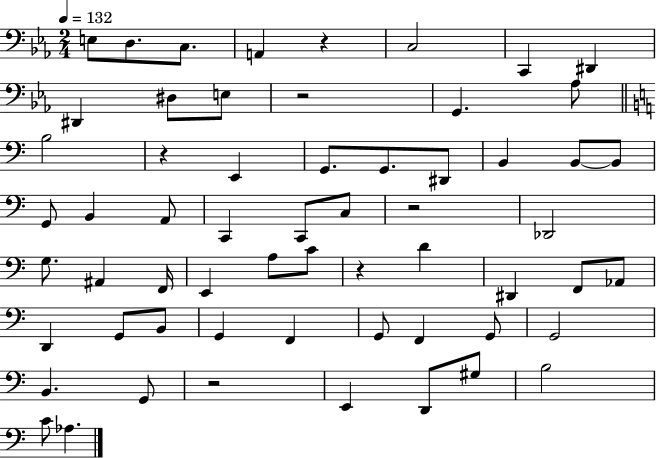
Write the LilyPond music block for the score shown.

{
  \clef bass
  \numericTimeSignature
  \time 2/4
  \key ees \major
  \tempo 4 = 132
  e8 d8. c8. | a,4 r4 | c2 | c,4 dis,4 | \break dis,4 dis8 e8 | r2 | g,4. aes8 | \bar "||" \break \key a \minor b2 | r4 e,4 | g,8. g,8. dis,8 | b,4 b,8~ b,8 | \break g,8 b,4 a,8 | c,4 c,8 c8 | r2 | des,2 | \break g8. ais,4 f,16 | e,4 a8 c'8 | r4 d'4 | dis,4 f,8 aes,8 | \break d,4 g,8 b,8 | g,4 f,4 | g,8 f,4 g,8 | g,2 | \break b,4. g,8 | r2 | e,4 d,8 gis8 | b2 | \break c'8 aes4. | \bar "|."
}